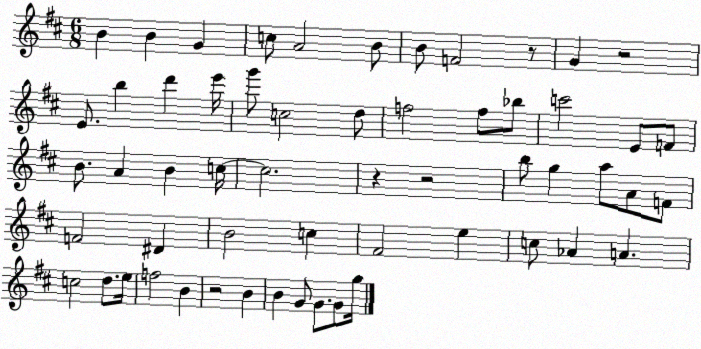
X:1
T:
M:6/8
L:1/8
K:D
B2 B2 G2 | =c A4 B | B =F4 z | G2 z4 |
E3/2 b2 d'2 e'/2 | g' =c4 d | =f4 =f _b | =c'4 E =F |
B3/2 A2 B2 =c/2- | =c6 | z2 z4 | b g2 a A =F |
=F4 ^D2 | B4 =c2 | F4 e2 | =c _A2 =A3 |
=c4 d3/2 e/2 | =f4 B2 | z4 B2 | B2 G G3/2 G g/2 |]